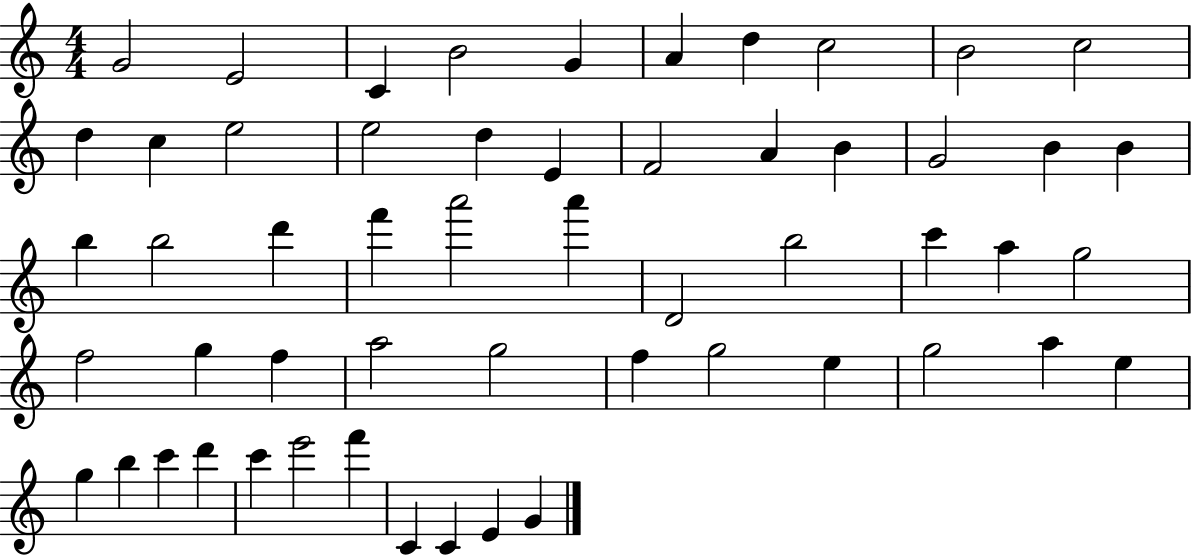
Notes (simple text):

G4/h E4/h C4/q B4/h G4/q A4/q D5/q C5/h B4/h C5/h D5/q C5/q E5/h E5/h D5/q E4/q F4/h A4/q B4/q G4/h B4/q B4/q B5/q B5/h D6/q F6/q A6/h A6/q D4/h B5/h C6/q A5/q G5/h F5/h G5/q F5/q A5/h G5/h F5/q G5/h E5/q G5/h A5/q E5/q G5/q B5/q C6/q D6/q C6/q E6/h F6/q C4/q C4/q E4/q G4/q